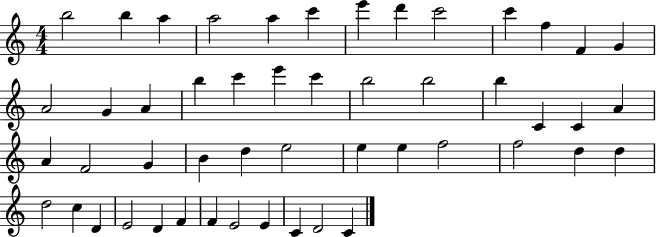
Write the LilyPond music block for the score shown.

{
  \clef treble
  \numericTimeSignature
  \time 4/4
  \key c \major
  b''2 b''4 a''4 | a''2 a''4 c'''4 | e'''4 d'''4 c'''2 | c'''4 f''4 f'4 g'4 | \break a'2 g'4 a'4 | b''4 c'''4 e'''4 c'''4 | b''2 b''2 | b''4 c'4 c'4 a'4 | \break a'4 f'2 g'4 | b'4 d''4 e''2 | e''4 e''4 f''2 | f''2 d''4 d''4 | \break d''2 c''4 d'4 | e'2 d'4 f'4 | f'4 e'2 e'4 | c'4 d'2 c'4 | \break \bar "|."
}